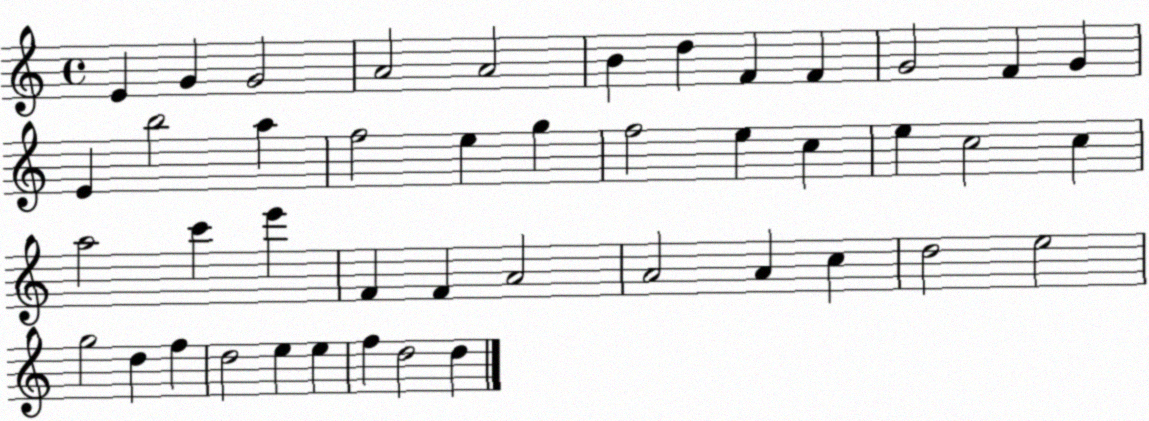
X:1
T:
M:C
L:1/8
K:C
E2 G2 G4 | A4 A4 | B2 d2 F2 F2 | G4 F2 G2 |
E2 b4 a2 | f4 e2 g2 | f4 e2 c2 | e2 c4 c2 |
a4 c'2 e'2 | F2 F2 A4 | A4 A2 c2 | d4 e4 |
g4 d2 f2 | d4 e2 e2 | f2 d4 d2 |]